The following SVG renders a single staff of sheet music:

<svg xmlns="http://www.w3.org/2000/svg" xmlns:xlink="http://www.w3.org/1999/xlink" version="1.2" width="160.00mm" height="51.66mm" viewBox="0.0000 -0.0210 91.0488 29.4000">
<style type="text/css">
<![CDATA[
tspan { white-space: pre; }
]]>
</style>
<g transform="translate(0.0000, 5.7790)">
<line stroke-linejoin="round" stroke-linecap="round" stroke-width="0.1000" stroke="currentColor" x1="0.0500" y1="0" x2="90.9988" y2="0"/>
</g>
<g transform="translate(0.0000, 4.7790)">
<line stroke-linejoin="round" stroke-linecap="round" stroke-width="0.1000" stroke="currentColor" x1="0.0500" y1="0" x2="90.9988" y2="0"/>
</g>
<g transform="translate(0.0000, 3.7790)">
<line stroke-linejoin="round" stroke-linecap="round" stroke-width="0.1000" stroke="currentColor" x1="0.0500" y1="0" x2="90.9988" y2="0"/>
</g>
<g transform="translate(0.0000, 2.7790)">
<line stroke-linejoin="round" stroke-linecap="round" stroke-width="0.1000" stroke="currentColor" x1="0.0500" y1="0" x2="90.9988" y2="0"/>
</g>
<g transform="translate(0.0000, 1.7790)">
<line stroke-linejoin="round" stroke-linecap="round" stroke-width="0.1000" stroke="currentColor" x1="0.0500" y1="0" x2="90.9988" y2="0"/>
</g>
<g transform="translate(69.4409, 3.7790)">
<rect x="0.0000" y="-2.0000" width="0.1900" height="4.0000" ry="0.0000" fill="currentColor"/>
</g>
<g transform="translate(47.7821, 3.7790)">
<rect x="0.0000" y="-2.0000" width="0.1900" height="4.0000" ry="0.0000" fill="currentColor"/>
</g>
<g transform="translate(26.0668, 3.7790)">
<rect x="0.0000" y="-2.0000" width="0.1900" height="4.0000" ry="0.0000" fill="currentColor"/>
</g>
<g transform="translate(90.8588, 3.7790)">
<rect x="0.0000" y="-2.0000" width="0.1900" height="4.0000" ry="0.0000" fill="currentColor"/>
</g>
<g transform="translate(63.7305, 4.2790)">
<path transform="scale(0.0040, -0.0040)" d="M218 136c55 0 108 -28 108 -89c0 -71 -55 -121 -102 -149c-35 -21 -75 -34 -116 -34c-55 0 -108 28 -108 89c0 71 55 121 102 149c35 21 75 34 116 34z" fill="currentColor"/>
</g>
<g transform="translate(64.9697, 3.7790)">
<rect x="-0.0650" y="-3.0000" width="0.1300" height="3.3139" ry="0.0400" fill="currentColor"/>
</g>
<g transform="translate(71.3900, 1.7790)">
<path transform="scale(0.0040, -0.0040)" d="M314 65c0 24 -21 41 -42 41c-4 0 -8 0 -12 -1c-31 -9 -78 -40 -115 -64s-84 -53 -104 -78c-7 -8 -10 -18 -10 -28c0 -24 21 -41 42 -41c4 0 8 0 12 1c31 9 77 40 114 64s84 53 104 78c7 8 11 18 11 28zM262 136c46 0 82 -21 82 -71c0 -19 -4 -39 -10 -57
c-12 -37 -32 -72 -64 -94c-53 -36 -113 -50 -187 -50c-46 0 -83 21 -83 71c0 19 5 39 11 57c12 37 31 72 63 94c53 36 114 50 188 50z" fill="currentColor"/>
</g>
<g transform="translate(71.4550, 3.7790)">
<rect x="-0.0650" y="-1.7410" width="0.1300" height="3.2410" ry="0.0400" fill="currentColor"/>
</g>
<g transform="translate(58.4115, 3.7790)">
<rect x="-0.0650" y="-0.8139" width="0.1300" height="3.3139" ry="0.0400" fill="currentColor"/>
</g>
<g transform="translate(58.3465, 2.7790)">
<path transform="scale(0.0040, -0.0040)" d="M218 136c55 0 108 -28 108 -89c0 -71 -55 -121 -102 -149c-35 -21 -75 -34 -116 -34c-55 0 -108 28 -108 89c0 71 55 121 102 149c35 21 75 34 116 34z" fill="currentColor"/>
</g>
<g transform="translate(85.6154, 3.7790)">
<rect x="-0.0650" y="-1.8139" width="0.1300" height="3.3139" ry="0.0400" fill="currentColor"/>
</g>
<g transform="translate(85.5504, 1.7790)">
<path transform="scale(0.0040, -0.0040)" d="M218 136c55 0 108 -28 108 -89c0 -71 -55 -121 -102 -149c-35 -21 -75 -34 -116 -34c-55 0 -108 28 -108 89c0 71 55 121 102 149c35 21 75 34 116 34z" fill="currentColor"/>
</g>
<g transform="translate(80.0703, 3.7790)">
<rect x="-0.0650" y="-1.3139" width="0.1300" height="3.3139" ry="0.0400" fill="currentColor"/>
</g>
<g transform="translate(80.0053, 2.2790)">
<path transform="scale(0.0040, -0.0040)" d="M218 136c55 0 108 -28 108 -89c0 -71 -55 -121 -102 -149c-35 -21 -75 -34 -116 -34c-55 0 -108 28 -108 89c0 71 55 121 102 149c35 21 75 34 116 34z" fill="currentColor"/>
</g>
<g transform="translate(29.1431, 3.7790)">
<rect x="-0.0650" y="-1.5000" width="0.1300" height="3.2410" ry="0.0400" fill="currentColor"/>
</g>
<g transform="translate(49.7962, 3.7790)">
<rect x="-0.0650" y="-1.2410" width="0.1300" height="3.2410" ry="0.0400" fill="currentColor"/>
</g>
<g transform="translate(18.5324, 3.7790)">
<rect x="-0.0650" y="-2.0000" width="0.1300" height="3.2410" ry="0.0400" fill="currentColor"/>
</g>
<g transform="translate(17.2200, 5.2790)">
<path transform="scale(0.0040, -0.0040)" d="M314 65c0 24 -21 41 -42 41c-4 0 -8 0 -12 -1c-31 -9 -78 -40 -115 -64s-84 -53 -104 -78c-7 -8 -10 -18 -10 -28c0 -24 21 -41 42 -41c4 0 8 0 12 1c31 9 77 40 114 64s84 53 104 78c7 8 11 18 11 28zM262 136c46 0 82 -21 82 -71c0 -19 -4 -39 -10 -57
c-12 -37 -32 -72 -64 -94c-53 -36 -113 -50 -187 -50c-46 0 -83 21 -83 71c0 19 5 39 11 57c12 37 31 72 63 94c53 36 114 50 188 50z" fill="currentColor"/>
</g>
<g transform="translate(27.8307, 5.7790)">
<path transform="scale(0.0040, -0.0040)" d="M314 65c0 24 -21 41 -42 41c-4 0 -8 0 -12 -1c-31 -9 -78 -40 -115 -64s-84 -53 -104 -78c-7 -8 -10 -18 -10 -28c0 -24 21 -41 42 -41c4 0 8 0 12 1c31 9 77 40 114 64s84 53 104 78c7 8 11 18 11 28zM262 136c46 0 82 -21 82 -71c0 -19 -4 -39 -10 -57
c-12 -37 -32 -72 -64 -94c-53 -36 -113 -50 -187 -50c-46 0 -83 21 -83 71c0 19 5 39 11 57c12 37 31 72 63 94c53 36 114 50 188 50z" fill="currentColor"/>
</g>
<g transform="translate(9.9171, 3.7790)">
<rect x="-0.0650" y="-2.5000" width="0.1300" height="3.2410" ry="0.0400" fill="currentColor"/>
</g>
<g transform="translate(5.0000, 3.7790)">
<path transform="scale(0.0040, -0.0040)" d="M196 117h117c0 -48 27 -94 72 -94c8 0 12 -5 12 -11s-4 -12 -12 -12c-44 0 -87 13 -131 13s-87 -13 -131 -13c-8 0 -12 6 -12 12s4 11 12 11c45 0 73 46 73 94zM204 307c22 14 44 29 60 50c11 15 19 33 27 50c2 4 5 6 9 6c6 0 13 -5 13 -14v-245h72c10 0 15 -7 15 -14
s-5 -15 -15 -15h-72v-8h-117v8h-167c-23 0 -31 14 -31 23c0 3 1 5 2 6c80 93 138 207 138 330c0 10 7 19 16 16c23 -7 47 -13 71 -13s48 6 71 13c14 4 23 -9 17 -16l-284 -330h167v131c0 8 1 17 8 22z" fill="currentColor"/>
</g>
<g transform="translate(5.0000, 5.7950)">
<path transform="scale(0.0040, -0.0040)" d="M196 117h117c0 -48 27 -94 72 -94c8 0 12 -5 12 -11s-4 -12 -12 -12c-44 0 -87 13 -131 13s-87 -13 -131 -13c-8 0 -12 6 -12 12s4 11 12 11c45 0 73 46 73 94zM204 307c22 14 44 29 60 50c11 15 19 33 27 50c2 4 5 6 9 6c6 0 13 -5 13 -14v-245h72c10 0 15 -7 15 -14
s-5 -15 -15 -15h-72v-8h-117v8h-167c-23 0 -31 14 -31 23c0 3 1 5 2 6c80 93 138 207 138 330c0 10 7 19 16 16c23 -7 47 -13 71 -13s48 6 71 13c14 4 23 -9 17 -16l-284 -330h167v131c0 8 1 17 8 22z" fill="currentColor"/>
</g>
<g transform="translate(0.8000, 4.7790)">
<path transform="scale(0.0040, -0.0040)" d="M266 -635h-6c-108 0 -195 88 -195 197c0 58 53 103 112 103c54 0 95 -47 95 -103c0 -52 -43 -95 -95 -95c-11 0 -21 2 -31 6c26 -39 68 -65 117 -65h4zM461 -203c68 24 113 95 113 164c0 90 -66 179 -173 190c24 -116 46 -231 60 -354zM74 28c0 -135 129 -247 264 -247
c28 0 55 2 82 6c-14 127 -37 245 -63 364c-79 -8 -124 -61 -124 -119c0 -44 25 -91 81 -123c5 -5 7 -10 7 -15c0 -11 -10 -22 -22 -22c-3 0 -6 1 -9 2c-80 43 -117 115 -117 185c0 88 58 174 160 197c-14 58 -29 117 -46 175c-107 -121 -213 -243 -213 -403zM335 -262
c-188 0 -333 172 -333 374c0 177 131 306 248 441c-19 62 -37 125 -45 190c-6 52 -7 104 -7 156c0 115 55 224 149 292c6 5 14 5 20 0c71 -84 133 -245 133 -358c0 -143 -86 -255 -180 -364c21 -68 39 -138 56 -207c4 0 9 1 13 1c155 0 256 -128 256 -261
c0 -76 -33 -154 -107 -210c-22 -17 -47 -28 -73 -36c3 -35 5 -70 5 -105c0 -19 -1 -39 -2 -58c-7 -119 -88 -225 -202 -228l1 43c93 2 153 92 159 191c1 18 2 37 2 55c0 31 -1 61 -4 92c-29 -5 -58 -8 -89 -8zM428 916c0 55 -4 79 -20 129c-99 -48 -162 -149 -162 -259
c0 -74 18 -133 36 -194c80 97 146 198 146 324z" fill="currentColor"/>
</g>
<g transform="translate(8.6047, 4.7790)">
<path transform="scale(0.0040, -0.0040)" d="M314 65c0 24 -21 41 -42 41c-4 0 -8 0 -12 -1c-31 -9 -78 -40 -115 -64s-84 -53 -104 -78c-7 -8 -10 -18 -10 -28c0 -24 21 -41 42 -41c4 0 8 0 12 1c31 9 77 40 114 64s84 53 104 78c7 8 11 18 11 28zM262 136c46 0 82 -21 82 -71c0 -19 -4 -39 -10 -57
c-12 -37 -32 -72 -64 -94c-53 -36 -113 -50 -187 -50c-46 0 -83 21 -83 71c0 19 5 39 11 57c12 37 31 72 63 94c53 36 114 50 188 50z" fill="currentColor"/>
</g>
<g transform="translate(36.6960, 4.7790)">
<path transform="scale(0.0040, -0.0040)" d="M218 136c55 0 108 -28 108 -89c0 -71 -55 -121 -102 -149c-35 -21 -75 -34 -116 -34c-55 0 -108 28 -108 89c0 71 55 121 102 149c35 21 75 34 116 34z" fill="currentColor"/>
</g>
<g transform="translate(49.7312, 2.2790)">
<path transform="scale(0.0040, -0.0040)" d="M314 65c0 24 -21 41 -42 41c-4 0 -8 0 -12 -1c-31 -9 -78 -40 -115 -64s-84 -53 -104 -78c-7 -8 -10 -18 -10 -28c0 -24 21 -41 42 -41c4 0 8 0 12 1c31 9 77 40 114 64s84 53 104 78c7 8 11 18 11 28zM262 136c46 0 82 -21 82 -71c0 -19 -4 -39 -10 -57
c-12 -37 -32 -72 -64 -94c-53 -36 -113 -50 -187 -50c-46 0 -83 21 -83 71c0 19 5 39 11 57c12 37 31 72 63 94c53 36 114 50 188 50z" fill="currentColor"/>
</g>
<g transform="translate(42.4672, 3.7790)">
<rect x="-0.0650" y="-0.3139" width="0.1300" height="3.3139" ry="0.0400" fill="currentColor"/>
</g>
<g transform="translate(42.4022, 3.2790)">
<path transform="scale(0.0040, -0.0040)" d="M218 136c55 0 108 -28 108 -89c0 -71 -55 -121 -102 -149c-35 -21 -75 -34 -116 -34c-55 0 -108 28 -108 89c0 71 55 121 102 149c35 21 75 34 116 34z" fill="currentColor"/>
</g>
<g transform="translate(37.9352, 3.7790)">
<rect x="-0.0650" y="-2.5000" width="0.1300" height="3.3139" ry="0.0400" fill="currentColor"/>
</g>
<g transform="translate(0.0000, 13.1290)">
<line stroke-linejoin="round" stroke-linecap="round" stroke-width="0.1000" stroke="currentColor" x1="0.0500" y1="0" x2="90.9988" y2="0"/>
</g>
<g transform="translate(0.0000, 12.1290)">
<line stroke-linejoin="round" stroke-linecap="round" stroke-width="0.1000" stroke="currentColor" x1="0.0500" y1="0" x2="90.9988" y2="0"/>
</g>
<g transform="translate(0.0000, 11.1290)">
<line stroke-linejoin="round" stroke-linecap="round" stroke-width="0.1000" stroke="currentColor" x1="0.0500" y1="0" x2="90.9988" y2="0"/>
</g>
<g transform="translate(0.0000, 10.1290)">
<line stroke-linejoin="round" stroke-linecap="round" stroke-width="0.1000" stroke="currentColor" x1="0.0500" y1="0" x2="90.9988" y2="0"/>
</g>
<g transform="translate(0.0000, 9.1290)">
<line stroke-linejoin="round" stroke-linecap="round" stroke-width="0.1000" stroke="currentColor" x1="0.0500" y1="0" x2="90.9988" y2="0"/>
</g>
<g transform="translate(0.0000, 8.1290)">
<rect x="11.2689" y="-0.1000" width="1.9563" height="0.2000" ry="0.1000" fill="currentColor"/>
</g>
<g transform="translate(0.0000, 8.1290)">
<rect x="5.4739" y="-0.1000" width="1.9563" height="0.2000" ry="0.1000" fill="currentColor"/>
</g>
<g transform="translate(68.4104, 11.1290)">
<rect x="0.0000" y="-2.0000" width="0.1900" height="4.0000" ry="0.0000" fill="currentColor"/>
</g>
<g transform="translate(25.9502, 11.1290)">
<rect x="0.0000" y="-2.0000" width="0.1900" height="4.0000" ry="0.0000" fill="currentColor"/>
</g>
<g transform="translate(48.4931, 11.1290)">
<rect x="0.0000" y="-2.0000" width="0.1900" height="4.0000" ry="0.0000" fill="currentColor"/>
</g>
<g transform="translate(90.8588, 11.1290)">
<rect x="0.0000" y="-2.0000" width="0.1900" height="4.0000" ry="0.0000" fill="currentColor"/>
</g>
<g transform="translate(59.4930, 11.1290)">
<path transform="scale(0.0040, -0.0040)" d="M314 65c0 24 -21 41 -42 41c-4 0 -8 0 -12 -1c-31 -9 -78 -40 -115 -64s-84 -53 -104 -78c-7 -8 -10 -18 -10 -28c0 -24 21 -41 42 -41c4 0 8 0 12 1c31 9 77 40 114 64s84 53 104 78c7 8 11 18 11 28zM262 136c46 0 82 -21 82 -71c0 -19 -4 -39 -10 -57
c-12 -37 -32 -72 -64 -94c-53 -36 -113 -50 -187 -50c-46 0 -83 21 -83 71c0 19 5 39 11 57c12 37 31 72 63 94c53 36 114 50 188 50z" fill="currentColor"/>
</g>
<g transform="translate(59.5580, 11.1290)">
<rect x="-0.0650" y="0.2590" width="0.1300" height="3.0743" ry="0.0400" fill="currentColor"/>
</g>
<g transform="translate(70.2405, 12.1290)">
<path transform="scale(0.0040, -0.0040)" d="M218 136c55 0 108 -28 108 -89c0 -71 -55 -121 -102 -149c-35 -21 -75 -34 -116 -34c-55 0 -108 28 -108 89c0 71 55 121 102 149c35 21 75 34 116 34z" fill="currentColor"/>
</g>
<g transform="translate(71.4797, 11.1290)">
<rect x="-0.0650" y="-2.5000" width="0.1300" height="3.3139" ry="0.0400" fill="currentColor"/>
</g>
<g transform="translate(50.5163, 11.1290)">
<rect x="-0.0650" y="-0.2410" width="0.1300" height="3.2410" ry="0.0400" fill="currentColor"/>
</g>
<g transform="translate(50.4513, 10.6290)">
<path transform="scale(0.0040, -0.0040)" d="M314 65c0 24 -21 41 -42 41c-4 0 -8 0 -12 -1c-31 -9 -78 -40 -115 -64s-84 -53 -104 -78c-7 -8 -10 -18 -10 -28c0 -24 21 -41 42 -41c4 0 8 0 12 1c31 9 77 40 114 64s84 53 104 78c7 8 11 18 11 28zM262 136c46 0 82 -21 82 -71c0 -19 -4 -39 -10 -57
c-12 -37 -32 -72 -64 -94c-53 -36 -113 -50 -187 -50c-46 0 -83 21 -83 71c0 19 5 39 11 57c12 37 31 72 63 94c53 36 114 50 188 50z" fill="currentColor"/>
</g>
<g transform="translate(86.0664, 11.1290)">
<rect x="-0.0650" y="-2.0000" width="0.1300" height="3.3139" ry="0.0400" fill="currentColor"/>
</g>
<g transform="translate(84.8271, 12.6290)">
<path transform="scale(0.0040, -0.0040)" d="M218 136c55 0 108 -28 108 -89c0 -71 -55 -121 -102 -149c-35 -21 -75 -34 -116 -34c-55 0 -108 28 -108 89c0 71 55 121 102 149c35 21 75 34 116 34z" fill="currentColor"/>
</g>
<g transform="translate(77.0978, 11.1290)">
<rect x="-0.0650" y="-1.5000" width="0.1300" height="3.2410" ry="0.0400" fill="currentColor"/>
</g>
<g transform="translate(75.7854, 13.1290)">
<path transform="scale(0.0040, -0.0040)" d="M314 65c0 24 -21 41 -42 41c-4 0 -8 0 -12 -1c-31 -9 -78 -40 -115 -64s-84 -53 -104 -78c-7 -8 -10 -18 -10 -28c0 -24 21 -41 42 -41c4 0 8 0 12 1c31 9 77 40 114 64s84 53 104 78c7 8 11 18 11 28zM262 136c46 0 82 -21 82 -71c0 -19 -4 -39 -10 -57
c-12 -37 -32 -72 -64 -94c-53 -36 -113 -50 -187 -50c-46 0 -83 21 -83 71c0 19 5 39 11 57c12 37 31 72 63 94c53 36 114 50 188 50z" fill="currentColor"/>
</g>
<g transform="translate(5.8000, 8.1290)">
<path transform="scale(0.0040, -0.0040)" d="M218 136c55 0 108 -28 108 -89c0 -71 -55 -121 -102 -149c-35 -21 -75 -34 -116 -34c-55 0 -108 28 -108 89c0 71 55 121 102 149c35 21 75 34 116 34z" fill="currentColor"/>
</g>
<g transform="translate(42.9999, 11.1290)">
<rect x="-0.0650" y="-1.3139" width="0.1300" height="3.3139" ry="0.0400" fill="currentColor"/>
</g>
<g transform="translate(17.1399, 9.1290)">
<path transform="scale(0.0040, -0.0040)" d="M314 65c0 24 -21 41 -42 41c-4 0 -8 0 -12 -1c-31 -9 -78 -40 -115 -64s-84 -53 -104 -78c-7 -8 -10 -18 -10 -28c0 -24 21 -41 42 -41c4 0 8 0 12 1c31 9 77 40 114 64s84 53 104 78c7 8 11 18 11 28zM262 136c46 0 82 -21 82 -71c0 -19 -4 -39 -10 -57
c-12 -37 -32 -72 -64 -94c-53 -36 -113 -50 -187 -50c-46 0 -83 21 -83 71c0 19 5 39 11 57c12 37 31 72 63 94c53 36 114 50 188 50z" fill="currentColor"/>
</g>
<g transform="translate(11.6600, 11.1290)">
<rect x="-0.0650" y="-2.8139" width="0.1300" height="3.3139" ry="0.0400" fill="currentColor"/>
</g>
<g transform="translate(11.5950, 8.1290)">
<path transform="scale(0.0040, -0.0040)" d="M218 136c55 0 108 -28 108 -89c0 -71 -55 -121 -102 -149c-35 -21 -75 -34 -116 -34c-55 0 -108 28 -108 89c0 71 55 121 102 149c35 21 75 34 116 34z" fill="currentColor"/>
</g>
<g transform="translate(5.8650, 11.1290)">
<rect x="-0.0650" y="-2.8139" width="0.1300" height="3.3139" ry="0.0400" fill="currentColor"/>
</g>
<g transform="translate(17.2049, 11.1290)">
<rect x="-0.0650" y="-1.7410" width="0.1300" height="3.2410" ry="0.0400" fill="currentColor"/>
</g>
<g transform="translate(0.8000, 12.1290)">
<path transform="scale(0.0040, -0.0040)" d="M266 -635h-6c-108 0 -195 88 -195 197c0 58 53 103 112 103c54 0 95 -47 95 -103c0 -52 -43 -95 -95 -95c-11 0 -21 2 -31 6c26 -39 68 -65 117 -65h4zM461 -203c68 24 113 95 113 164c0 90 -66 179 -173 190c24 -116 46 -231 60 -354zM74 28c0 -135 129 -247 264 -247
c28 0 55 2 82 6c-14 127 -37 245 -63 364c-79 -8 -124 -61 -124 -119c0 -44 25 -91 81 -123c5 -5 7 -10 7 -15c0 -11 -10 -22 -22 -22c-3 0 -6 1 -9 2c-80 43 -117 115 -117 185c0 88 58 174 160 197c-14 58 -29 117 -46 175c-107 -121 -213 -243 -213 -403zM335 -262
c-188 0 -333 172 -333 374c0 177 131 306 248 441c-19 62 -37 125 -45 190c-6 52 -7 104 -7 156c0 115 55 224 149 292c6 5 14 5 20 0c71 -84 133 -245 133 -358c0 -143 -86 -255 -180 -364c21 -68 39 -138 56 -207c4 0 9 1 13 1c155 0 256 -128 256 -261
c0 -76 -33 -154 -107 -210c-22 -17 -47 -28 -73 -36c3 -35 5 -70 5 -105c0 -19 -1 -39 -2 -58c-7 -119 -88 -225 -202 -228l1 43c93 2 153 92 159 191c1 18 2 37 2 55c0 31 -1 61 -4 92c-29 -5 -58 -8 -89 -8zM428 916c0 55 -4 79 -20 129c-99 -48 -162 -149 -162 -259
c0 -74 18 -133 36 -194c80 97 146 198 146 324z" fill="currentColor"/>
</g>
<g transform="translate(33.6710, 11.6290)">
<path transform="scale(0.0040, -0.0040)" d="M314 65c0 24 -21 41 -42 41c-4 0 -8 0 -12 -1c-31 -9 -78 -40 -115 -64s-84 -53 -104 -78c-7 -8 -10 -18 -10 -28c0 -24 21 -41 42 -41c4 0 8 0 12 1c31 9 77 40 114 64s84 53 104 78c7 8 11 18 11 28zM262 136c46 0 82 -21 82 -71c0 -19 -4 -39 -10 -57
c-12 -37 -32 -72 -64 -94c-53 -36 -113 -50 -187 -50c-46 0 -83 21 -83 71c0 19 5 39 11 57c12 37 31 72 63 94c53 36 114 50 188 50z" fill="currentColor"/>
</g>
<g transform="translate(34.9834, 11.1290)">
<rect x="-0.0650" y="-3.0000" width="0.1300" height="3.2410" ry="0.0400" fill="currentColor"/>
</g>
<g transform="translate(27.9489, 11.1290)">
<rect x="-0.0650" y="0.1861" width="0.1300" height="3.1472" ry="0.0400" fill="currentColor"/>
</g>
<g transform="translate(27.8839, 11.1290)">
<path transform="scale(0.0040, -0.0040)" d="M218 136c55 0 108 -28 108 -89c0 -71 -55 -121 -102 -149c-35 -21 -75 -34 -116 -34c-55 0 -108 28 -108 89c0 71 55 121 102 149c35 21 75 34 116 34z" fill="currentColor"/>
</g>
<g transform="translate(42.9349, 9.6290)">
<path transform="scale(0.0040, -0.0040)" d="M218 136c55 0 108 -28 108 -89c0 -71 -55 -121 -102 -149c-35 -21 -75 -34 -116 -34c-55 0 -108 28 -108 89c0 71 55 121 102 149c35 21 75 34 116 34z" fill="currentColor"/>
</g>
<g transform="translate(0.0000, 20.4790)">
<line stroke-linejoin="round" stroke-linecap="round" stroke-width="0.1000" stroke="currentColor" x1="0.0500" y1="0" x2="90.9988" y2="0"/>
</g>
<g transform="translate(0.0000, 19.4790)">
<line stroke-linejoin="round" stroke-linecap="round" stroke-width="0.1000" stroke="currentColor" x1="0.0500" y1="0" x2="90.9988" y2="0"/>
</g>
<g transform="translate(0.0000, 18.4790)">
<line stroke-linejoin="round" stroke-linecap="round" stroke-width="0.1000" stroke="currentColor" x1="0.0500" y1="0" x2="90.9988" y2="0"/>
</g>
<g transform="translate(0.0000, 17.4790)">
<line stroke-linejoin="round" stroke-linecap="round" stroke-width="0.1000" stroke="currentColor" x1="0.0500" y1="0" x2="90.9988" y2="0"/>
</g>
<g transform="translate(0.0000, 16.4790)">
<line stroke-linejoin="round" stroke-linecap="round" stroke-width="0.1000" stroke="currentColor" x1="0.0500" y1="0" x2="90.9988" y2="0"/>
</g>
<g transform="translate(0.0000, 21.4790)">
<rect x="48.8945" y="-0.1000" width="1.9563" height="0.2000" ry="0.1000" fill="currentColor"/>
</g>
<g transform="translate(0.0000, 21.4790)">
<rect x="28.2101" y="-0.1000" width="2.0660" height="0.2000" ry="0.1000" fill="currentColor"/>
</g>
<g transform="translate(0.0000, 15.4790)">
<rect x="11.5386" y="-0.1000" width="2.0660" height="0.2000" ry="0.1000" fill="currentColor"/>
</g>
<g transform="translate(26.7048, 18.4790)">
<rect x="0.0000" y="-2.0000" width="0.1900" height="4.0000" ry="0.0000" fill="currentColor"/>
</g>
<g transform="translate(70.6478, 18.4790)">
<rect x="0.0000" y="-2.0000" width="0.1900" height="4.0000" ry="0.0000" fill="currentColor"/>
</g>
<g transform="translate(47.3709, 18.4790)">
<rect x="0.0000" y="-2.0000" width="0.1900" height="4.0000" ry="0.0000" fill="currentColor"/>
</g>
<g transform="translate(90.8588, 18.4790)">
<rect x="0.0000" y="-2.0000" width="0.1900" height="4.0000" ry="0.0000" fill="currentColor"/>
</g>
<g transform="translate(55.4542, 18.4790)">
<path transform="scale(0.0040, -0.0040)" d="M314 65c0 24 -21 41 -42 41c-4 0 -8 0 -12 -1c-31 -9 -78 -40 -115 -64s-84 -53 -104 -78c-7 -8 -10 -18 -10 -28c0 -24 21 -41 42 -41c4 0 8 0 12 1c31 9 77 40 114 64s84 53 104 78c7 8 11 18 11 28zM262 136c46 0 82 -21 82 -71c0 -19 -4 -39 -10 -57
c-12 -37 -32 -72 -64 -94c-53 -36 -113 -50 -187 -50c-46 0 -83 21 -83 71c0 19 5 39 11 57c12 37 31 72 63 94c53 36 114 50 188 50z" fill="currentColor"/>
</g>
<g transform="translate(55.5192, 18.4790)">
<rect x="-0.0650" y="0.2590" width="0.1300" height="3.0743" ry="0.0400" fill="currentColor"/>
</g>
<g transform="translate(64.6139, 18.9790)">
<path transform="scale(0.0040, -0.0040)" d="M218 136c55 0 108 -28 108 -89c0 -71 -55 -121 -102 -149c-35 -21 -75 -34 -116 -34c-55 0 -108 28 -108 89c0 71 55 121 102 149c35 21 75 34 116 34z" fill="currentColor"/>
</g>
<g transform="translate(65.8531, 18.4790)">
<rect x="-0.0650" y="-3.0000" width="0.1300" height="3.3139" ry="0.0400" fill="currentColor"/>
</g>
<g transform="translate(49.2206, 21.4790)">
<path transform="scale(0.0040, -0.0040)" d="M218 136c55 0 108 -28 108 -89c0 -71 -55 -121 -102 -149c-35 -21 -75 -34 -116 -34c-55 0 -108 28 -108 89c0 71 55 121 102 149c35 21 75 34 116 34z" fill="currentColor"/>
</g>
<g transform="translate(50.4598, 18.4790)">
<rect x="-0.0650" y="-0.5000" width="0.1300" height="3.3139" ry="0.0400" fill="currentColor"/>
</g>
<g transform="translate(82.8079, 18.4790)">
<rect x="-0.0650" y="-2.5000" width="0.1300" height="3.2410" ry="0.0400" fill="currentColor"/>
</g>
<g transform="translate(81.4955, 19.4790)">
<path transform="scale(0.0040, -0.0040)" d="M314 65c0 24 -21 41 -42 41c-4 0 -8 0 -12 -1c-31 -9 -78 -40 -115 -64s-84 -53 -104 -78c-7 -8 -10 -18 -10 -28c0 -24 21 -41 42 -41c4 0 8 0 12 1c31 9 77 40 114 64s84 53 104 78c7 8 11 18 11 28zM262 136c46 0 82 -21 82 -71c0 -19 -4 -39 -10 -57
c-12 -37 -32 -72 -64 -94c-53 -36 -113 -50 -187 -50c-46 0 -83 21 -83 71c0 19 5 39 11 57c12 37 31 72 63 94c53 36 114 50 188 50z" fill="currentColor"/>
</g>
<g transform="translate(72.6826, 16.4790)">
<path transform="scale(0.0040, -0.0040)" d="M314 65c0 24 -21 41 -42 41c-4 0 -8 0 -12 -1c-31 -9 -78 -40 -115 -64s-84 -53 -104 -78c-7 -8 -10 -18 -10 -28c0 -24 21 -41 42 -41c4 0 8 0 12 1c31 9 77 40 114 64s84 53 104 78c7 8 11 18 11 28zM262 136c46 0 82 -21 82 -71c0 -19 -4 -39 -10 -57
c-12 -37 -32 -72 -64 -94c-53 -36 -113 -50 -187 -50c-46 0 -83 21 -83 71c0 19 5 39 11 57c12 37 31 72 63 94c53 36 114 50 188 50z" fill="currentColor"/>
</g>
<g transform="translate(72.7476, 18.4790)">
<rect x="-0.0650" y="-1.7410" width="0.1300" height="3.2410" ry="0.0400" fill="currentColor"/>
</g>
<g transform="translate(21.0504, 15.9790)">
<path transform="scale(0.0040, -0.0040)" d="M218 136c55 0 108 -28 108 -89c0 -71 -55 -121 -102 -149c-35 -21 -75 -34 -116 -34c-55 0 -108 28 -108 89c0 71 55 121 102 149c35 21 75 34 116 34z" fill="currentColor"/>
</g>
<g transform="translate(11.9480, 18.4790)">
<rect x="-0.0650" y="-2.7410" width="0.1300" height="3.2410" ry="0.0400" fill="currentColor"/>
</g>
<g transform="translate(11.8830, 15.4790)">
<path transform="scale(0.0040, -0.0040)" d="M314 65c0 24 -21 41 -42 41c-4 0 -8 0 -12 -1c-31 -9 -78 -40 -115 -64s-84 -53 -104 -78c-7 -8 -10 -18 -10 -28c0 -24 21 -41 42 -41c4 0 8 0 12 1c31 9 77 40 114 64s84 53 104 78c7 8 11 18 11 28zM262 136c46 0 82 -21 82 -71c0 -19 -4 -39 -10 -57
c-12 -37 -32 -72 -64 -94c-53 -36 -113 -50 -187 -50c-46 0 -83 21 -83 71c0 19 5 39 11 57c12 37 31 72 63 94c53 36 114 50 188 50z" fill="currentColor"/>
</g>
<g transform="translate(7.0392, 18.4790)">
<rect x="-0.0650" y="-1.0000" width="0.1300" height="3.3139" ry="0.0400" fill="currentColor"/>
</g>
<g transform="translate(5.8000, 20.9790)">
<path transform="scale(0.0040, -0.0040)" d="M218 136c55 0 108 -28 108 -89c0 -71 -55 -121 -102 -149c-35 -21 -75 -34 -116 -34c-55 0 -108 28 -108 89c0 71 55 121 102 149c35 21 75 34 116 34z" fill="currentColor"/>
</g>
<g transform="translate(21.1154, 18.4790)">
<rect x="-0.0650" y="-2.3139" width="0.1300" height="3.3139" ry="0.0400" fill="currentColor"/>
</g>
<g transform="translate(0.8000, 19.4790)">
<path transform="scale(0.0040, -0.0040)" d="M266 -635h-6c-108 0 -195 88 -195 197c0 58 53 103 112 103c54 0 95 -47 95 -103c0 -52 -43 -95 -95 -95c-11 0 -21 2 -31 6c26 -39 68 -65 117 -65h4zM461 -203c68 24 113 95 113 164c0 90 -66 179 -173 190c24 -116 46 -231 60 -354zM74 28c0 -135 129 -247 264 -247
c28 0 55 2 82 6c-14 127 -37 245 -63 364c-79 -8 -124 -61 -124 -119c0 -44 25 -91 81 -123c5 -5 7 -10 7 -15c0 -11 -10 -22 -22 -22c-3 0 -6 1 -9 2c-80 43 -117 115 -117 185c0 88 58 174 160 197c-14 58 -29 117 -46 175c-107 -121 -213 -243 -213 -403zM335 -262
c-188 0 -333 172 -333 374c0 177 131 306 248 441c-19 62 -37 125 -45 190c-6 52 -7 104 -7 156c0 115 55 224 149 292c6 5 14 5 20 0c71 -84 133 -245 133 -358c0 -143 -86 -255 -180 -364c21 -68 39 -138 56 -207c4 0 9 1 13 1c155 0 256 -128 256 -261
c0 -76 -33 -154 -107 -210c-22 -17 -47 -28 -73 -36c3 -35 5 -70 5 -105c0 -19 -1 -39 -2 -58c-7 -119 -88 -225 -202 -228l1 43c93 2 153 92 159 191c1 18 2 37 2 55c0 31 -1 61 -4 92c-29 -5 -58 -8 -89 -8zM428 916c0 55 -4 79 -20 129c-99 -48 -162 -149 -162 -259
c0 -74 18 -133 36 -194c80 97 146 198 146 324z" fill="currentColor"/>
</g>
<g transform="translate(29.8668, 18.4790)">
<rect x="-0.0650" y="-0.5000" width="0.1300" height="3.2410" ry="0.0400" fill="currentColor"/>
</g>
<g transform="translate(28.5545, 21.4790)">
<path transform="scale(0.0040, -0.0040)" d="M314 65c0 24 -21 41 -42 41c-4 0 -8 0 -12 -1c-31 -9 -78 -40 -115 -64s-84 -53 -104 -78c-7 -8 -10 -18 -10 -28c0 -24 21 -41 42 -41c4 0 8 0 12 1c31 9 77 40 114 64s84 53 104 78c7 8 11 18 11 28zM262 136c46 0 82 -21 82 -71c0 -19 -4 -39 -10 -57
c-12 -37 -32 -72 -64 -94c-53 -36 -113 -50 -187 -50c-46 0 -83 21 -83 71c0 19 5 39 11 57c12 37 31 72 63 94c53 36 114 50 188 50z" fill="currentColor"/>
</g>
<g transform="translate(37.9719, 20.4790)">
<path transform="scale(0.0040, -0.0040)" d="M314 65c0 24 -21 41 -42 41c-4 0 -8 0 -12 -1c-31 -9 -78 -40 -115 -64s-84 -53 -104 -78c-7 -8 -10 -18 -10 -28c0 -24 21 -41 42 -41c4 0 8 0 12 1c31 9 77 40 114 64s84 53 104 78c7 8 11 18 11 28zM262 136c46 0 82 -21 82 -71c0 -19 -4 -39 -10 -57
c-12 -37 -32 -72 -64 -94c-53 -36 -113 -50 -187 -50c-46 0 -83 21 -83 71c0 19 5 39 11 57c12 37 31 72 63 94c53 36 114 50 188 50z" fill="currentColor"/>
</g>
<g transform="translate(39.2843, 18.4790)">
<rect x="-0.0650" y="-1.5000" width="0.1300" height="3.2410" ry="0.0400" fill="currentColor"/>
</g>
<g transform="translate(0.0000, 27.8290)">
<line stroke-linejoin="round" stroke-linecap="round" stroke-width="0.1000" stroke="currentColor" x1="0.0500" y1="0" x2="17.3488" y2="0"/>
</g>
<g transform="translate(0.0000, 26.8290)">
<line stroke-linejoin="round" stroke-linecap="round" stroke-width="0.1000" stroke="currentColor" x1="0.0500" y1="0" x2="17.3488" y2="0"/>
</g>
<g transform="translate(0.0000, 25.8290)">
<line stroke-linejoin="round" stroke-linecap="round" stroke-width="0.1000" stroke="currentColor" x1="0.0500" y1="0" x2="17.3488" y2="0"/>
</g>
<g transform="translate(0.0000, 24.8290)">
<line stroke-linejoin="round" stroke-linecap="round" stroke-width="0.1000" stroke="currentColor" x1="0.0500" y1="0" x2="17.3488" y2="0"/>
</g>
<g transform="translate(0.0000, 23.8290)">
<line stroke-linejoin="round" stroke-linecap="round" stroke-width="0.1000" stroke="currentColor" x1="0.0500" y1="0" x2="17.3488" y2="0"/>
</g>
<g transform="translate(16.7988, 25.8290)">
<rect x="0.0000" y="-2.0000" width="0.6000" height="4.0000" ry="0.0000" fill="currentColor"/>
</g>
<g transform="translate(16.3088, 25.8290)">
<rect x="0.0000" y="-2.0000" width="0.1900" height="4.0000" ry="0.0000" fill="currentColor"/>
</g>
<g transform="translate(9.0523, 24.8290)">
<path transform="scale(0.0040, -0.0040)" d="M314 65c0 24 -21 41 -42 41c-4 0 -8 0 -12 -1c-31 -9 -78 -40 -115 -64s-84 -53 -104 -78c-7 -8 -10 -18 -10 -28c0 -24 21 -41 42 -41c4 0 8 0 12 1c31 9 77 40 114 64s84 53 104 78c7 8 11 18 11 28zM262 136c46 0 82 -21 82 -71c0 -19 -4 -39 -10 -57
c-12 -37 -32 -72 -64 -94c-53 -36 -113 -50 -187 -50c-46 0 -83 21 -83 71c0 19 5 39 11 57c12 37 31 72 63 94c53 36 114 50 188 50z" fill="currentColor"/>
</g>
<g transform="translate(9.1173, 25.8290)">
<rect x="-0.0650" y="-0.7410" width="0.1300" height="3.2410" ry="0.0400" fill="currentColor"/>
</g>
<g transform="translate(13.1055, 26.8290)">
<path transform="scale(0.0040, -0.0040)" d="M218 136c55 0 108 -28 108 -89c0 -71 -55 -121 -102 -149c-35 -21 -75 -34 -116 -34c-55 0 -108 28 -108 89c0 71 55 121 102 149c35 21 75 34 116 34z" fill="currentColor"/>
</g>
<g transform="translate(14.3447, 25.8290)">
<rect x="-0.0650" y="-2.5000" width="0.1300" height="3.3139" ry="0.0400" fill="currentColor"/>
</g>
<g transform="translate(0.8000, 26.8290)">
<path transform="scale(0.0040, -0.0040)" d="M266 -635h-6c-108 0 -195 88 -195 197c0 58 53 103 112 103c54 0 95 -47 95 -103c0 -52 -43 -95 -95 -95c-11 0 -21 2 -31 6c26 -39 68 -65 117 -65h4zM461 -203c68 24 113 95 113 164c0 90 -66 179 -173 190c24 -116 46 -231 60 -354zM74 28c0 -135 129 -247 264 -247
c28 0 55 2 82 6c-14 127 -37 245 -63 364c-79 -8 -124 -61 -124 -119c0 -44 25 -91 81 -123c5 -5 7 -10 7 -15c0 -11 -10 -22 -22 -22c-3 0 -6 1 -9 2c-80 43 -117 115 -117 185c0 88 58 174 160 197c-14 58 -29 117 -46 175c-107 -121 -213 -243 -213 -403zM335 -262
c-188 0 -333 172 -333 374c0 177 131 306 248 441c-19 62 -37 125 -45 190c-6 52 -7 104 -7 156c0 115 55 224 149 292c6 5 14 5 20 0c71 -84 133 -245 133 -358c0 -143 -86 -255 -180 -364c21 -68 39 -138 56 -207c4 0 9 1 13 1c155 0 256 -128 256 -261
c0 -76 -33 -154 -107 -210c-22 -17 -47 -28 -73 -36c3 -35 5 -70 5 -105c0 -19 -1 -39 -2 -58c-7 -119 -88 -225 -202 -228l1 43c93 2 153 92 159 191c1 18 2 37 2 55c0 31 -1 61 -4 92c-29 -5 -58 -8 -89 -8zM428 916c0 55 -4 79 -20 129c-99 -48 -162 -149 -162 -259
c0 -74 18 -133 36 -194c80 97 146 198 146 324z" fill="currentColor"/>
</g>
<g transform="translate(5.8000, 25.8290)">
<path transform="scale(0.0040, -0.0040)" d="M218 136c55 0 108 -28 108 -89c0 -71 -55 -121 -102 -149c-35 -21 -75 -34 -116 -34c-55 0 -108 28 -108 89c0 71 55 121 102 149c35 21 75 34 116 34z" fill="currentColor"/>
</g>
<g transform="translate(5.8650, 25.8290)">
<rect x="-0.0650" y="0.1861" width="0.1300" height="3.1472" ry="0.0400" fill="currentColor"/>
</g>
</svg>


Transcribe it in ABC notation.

X:1
T:
M:4/4
L:1/8
K:C
G4 F4 | E4 G2 c2 | e4 d2 A2 | f4 e2 f2 |
a2 a2 f4 | B2 A4 e2 | c4 B4 | G2 E4 F2 |
D2 a4 g2 | C4 E4 | C2 B4 A2 | f4 G4 |
B2 d4 G2 |]